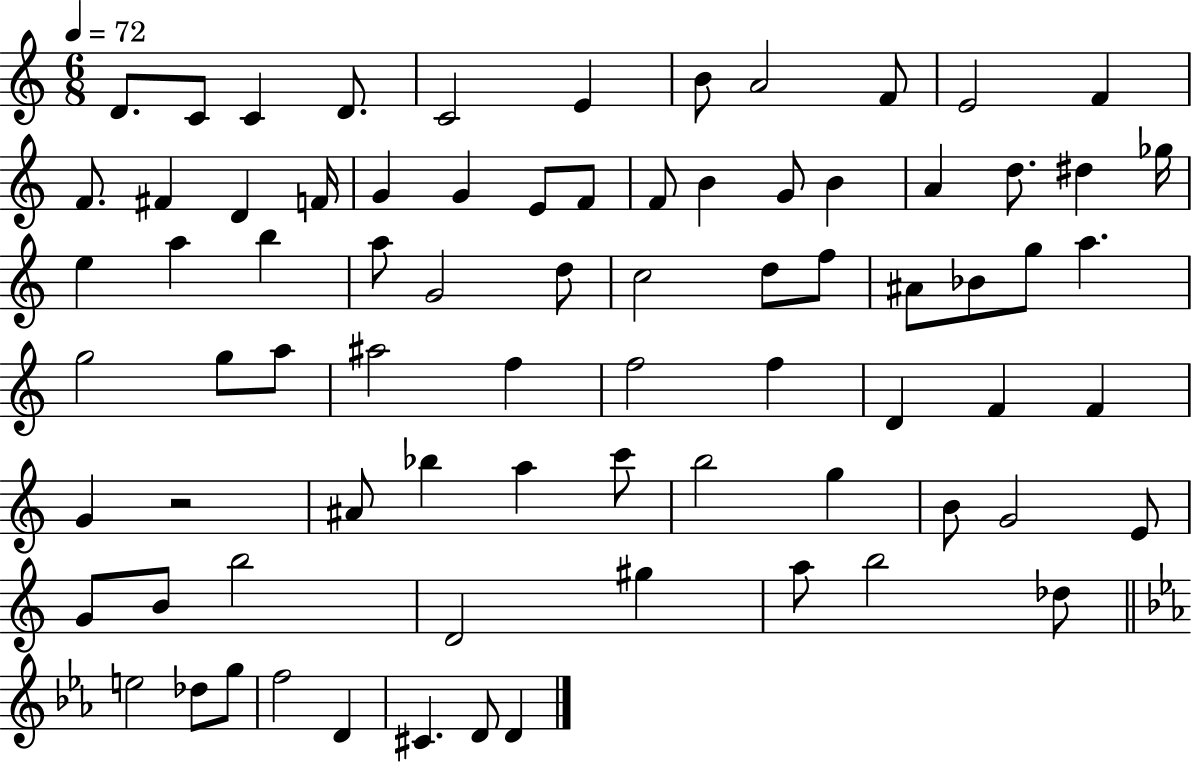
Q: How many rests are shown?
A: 1